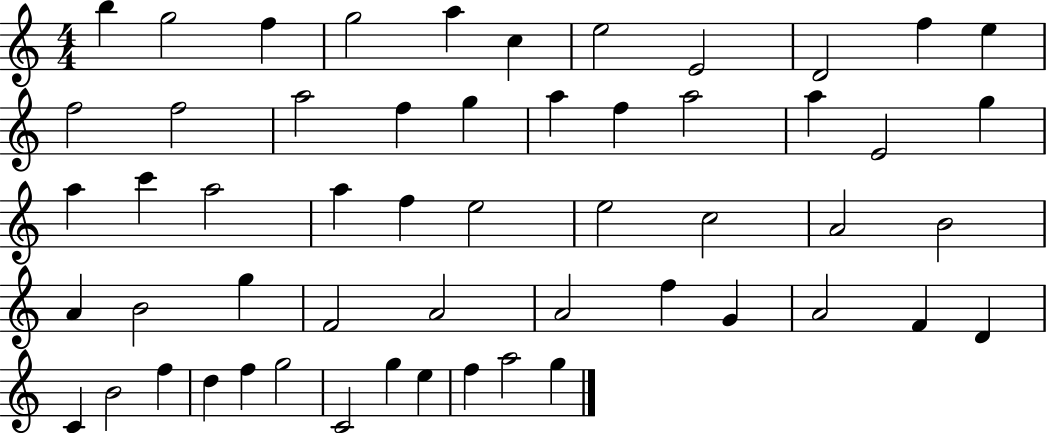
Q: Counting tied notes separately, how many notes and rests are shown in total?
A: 55